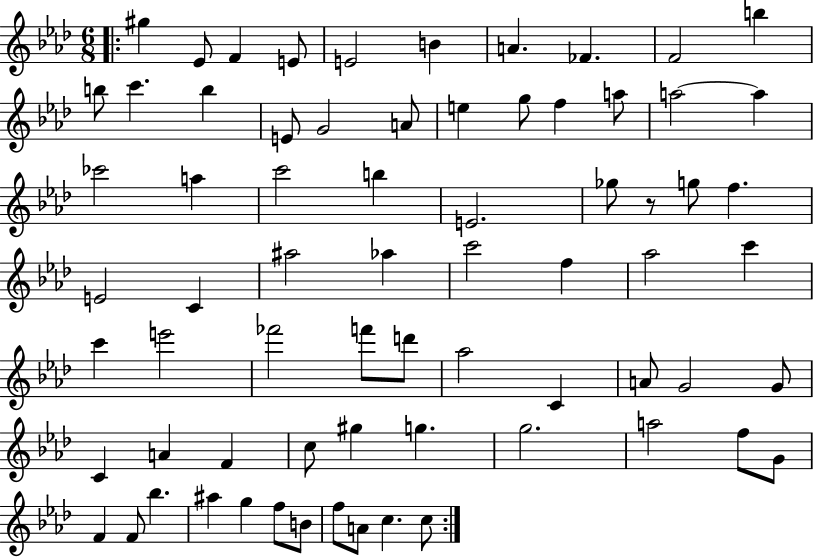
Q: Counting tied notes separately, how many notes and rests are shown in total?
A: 70